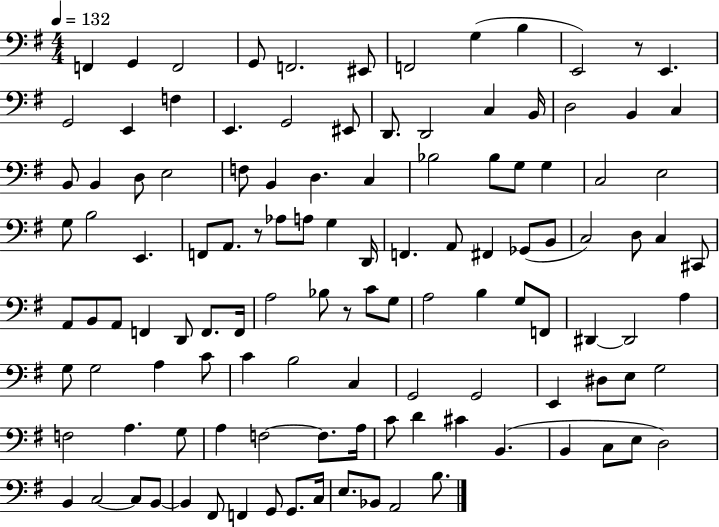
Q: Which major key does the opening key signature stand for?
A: G major